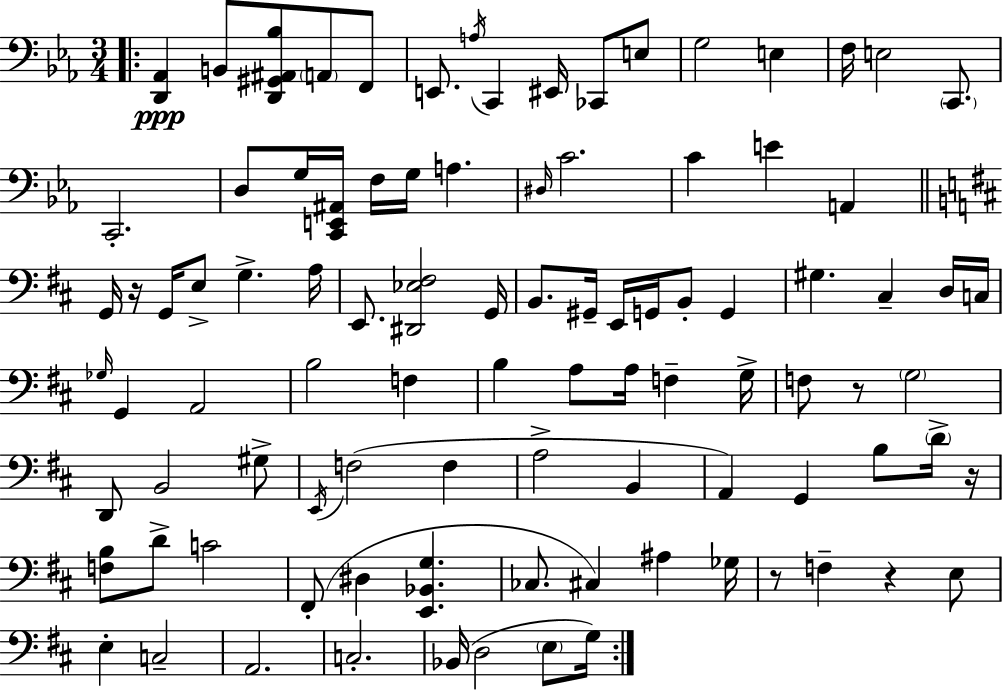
[D2,Ab2]/q B2/e [D2,G#2,A#2,Bb3]/e A2/e F2/e E2/e. {A3/s} C2/q E#2/s Cb2/e E3/e G3/h E3/q F3/s E3/h C2/e. C2/h. D3/e G3/s [C2,E2,A#2]/s F3/s G3/s A3/q. {D#3/s} C4/h. C4/q E4/q A2/q G2/s R/s G2/s E3/e G3/q. A3/s E2/e. [D#2,Eb3,F#3]/h G2/s B2/e. G#2/s E2/s G2/s B2/e G2/q G#3/q. C#3/q D3/s C3/s {Gb3/s} G2/q A2/h B3/h F3/q B3/q A3/e A3/s F3/q G3/s F3/e R/e G3/h D2/e B2/h G#3/e {E2/s} F3/h F3/q A3/h B2/q A2/q G2/q B3/e D4/s R/s [F3,B3]/e D4/e C4/h F#2/e D#3/q [E2,Bb2,G3]/q. Cb3/e. C#3/q A#3/q Gb3/s R/e F3/q R/q E3/e E3/q C3/h A2/h. C3/h. Bb2/s D3/h E3/e G3/s